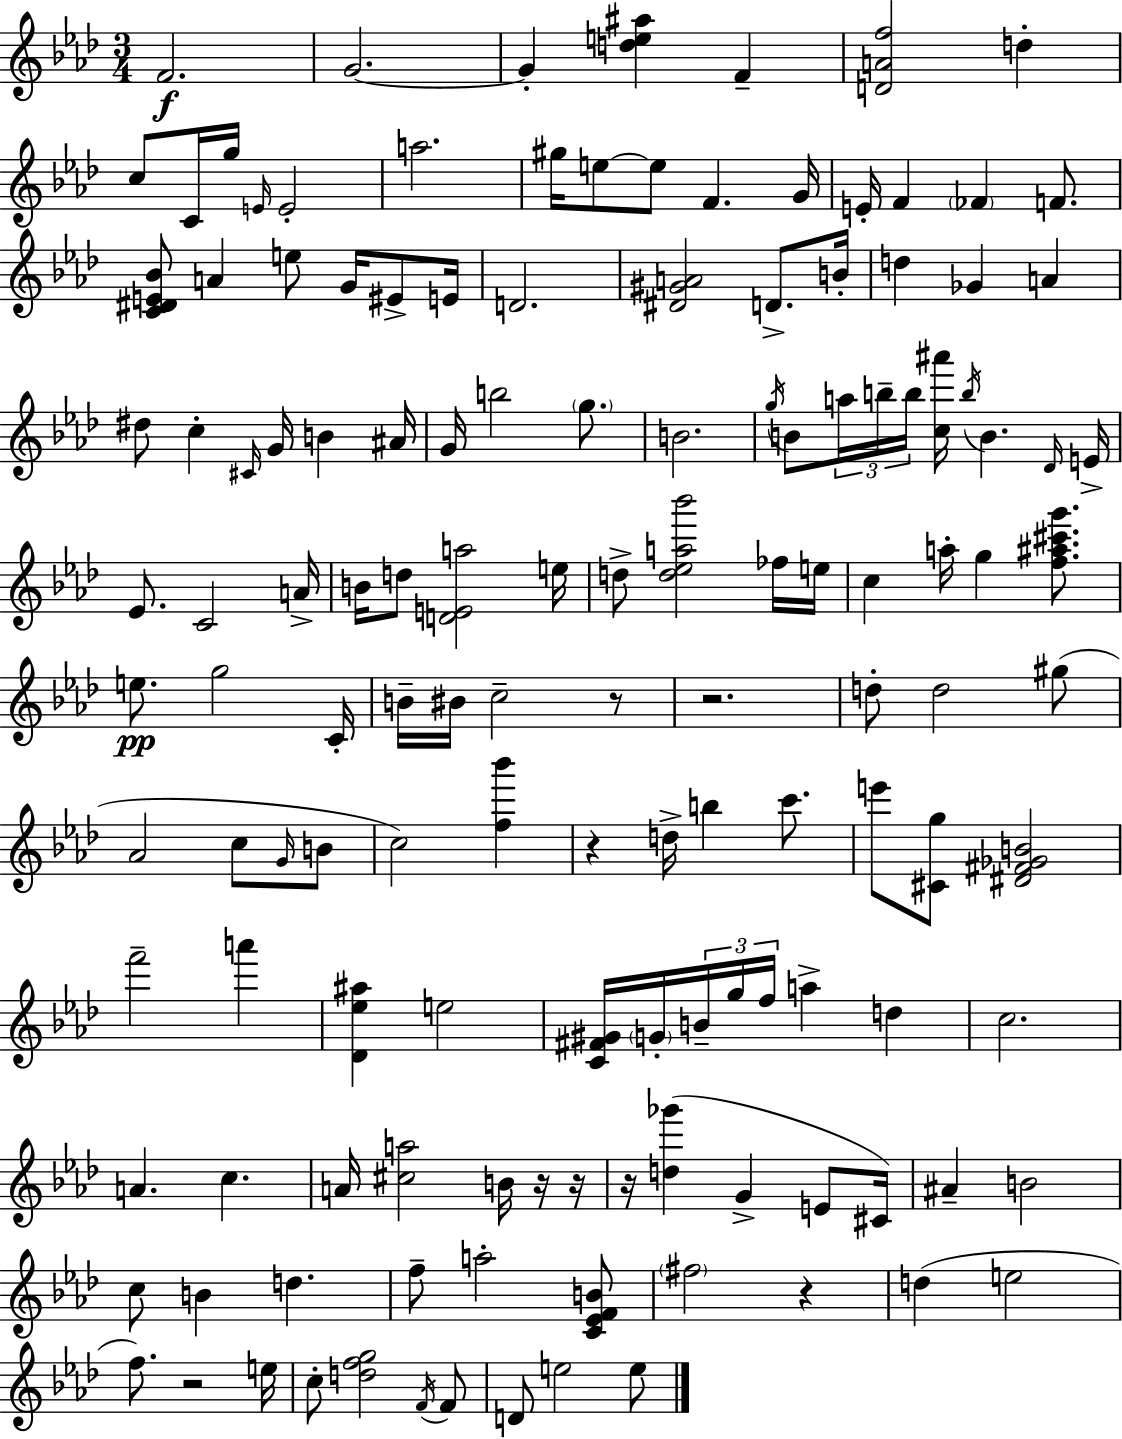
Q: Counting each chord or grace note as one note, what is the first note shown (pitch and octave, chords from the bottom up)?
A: F4